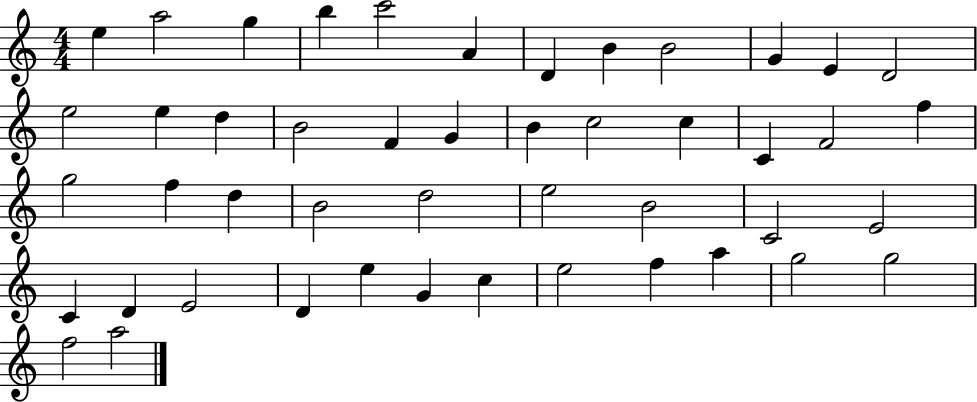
{
  \clef treble
  \numericTimeSignature
  \time 4/4
  \key c \major
  e''4 a''2 g''4 | b''4 c'''2 a'4 | d'4 b'4 b'2 | g'4 e'4 d'2 | \break e''2 e''4 d''4 | b'2 f'4 g'4 | b'4 c''2 c''4 | c'4 f'2 f''4 | \break g''2 f''4 d''4 | b'2 d''2 | e''2 b'2 | c'2 e'2 | \break c'4 d'4 e'2 | d'4 e''4 g'4 c''4 | e''2 f''4 a''4 | g''2 g''2 | \break f''2 a''2 | \bar "|."
}